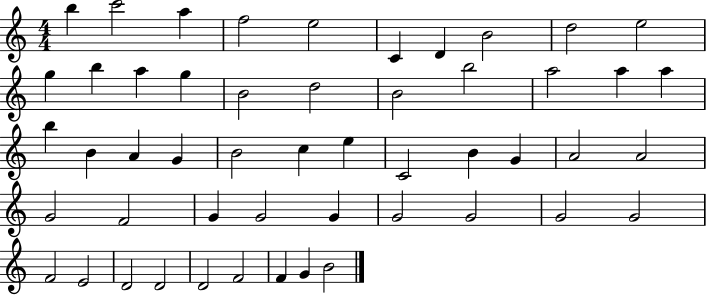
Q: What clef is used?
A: treble